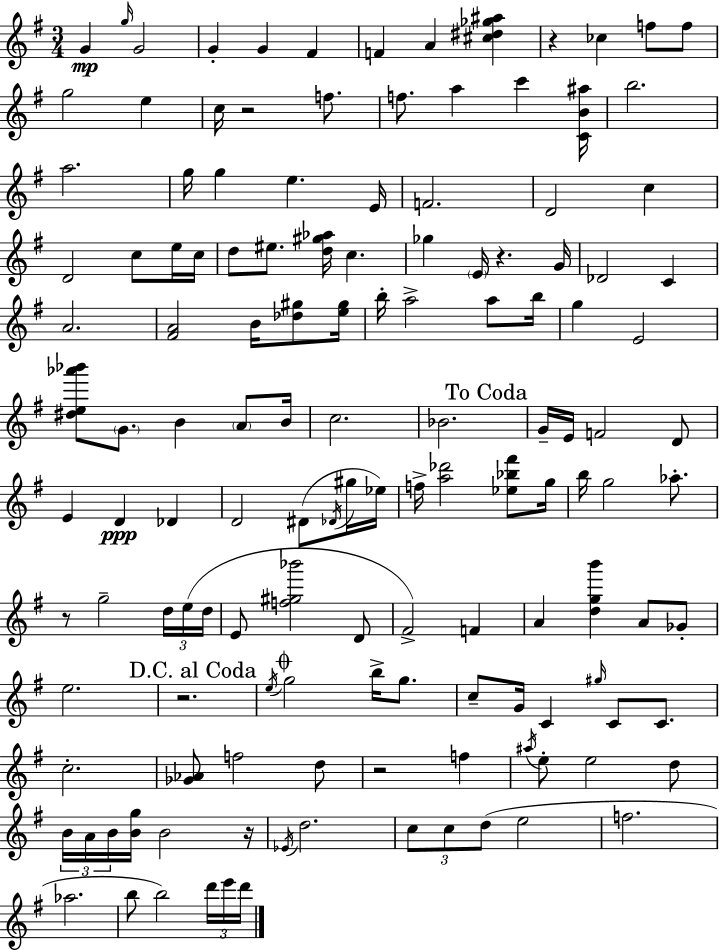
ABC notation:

X:1
T:
M:3/4
L:1/8
K:Em
!mp!G2 {g/2} G4 | .G2 G2 F2 | =F2 A2 [^c^d_g^a]2 | z2 _c2 =f =f |
g4 e2 | c/2 z4 =f3/2 | =f3/2 a2 c'2 [CB^a]/2 | b6 |
a6 | g/2 g2 e3 E/2 | =F6 | D4 c2 |
D4 c e/2 c/2 | d ^e3/2 [d^g_a]/2 c3 | _g2 E/2 z3 =G/2 | _D4 C2 |
A6 | [FA]4 B/2 [_d^g] [e^g]/2 | .b/2 !accent!a4 a b/2 | g2 E4 |
[^de_a'_b'] G3/2 =B2 =A =B/2 | c6 | _B6 "^To Coda"| !tenuto!G/2 E/2 =F4 D |
E2 !ppp!D2 _D2 | D4 (^D {/_D/2} ^g/2 _e/2) | !accent!=f/2 [a_d']4 [_e_b^f'] g/2 | b/2 g4 ._a3/2 |
z !tenuto!g4 (3d/2 (e/2 d/2 | E [=f^g_b']4 D | !accent!F4) =F2 | A2 [dgb']2 A ._G |
e6 | z6 "^D.C. al Coda"| {/e/2} !coda!g4 !accent!b/2 g3/2 | !tenuto!c G/2 C2 {^g/2} C C3/2 |
.c6 | [_G_A] =f4 d | z4 =f2 | {/^a/2} .e e4 d |
(3B/2 A/2 B/2 [Bg]/2 B4 z/2 | {/_E/2} d6 | (3c c (d e4 | =f6 |
_a6 | b b4) (3d'/2 e'/2 d'/2 |]